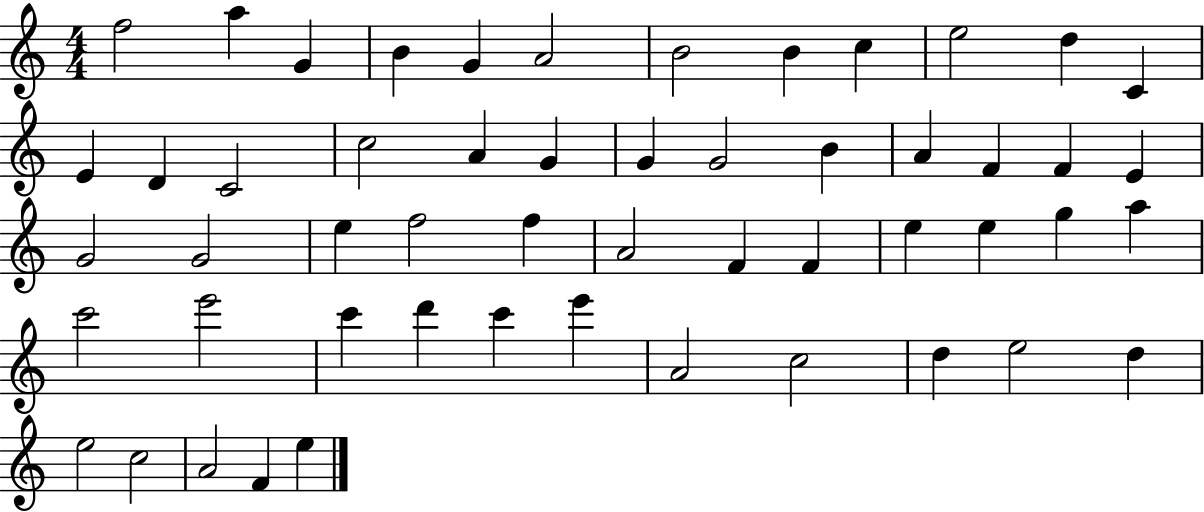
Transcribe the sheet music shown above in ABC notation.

X:1
T:
M:4/4
L:1/8
K:C
f4 a2 G2 | B2 G2 A4 | B4 B2 c2 | e4 d2 C2 |
E2 D2 C4 | c4 A2 G2 | G2 G4 B2 | A2 F2 F2 E2 |
G4 G4 | e2 f4 f2 | A4 F2 F2 | e2 e2 g2 a2 |
c'4 e'4 | c'2 d'2 c'2 e'2 | A4 c4 | d2 e4 d2 |
e4 c4 | A4 F2 e2 |]